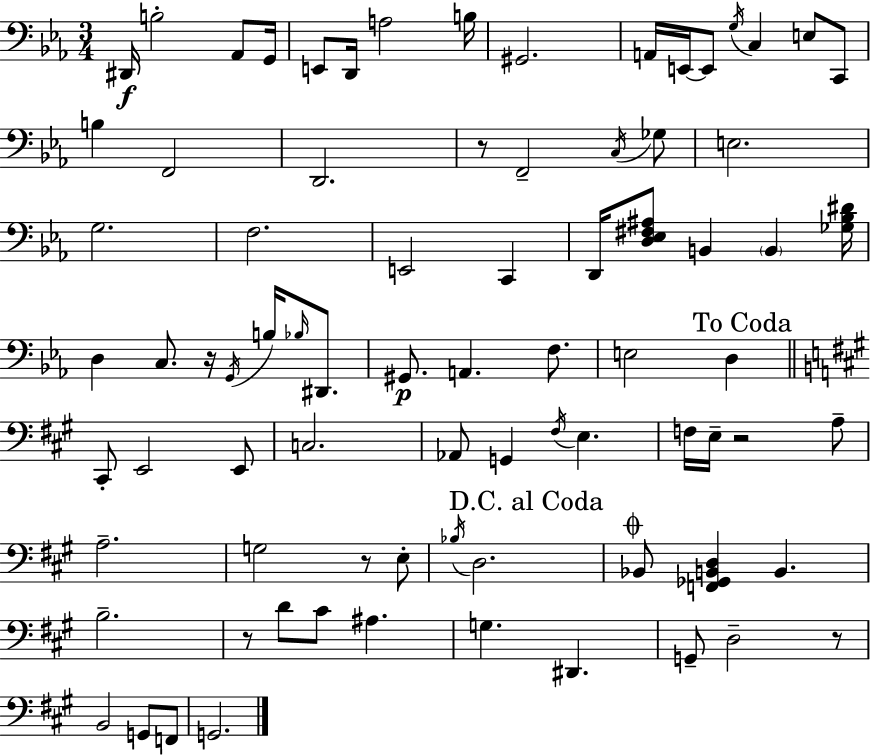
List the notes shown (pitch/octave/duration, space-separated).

D#2/s B3/h Ab2/e G2/s E2/e D2/s A3/h B3/s G#2/h. A2/s E2/s E2/e {G3/s} C3/q E3/e C2/e B3/q F2/h D2/h. R/e F2/h {C3/s} Gb3/e E3/h. G3/h. F3/h. E2/h C2/q D2/s [D3,Eb3,F#3,A#3]/e B2/q B2/q [Gb3,Bb3,D#4]/s D3/q C3/e. R/s {G2/s} B3/s {Bb3/s} D#2/e. G#2/e. A2/q. F3/e. E3/h D3/q C#2/e E2/h E2/e C3/h. Ab2/e G2/q {F#3/s} E3/q. F3/s E3/s R/h A3/e A3/h. G3/h R/e E3/e {Bb3/s} D3/h. Bb2/e [F2,Gb2,B2,D3]/q B2/q. B3/h. R/e D4/e C#4/e A#3/q. G3/q. D#2/q. G2/e D3/h R/e B2/h G2/e F2/e G2/h.